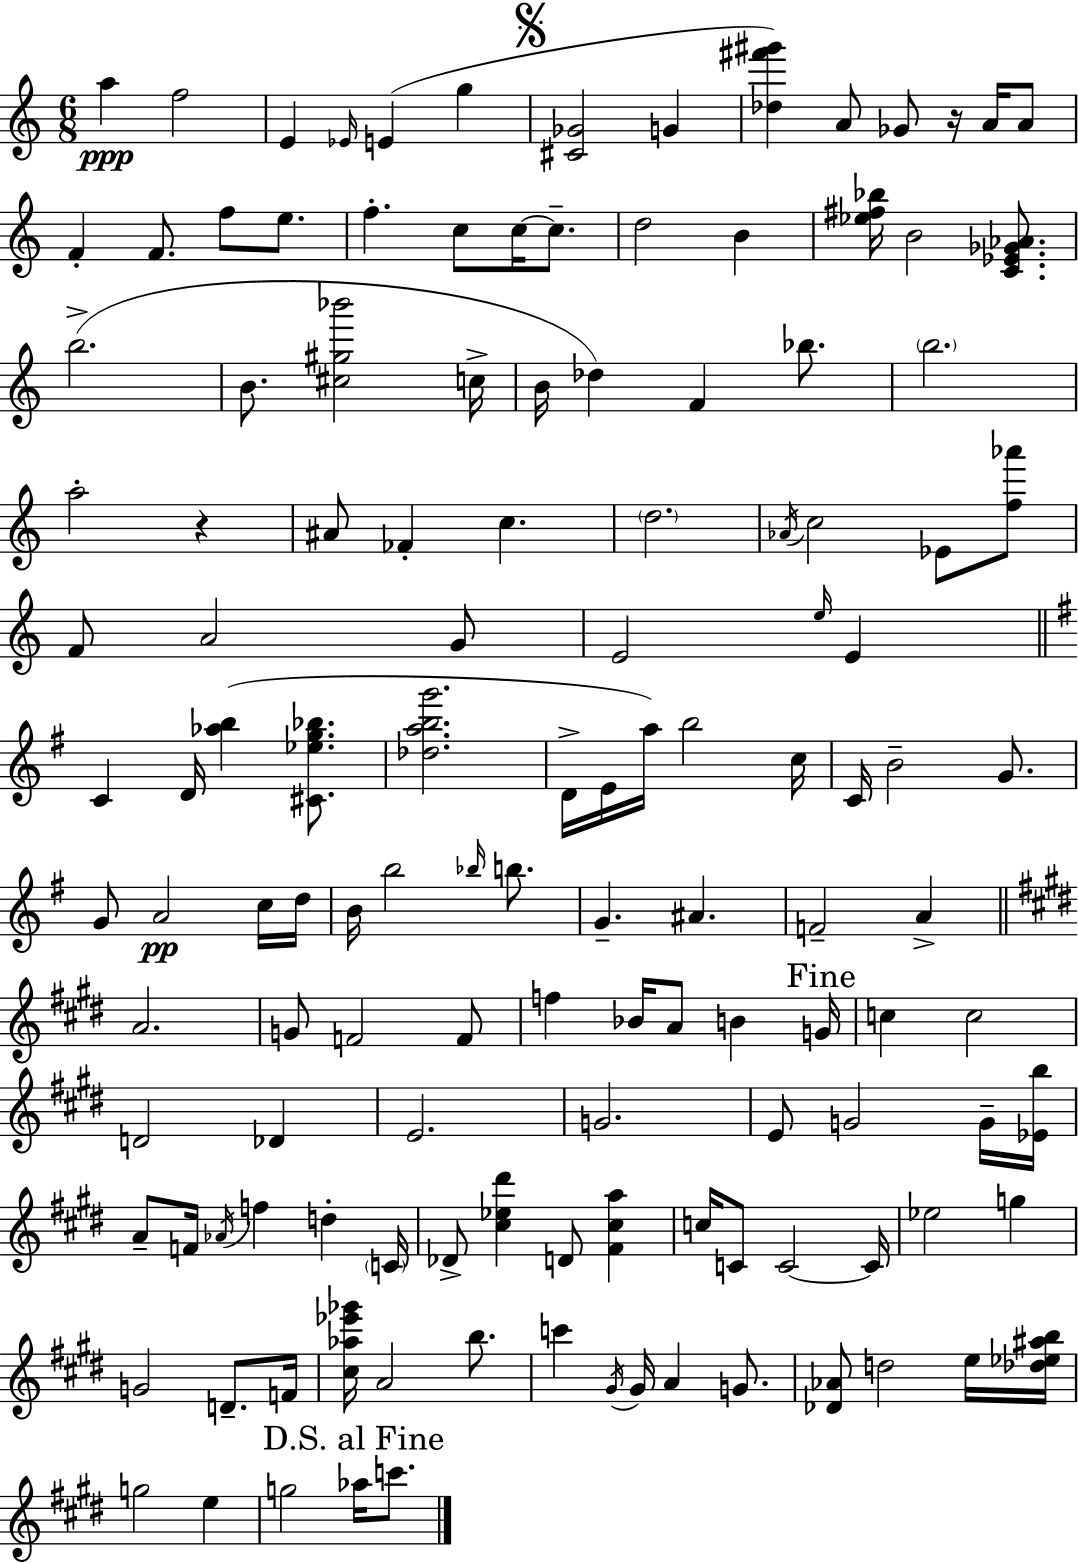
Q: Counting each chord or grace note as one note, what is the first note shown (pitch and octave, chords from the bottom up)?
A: A5